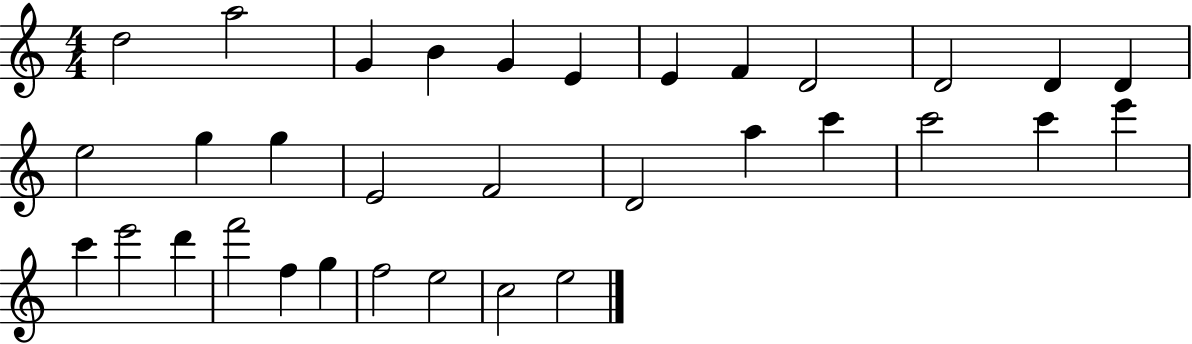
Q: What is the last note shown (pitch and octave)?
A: E5